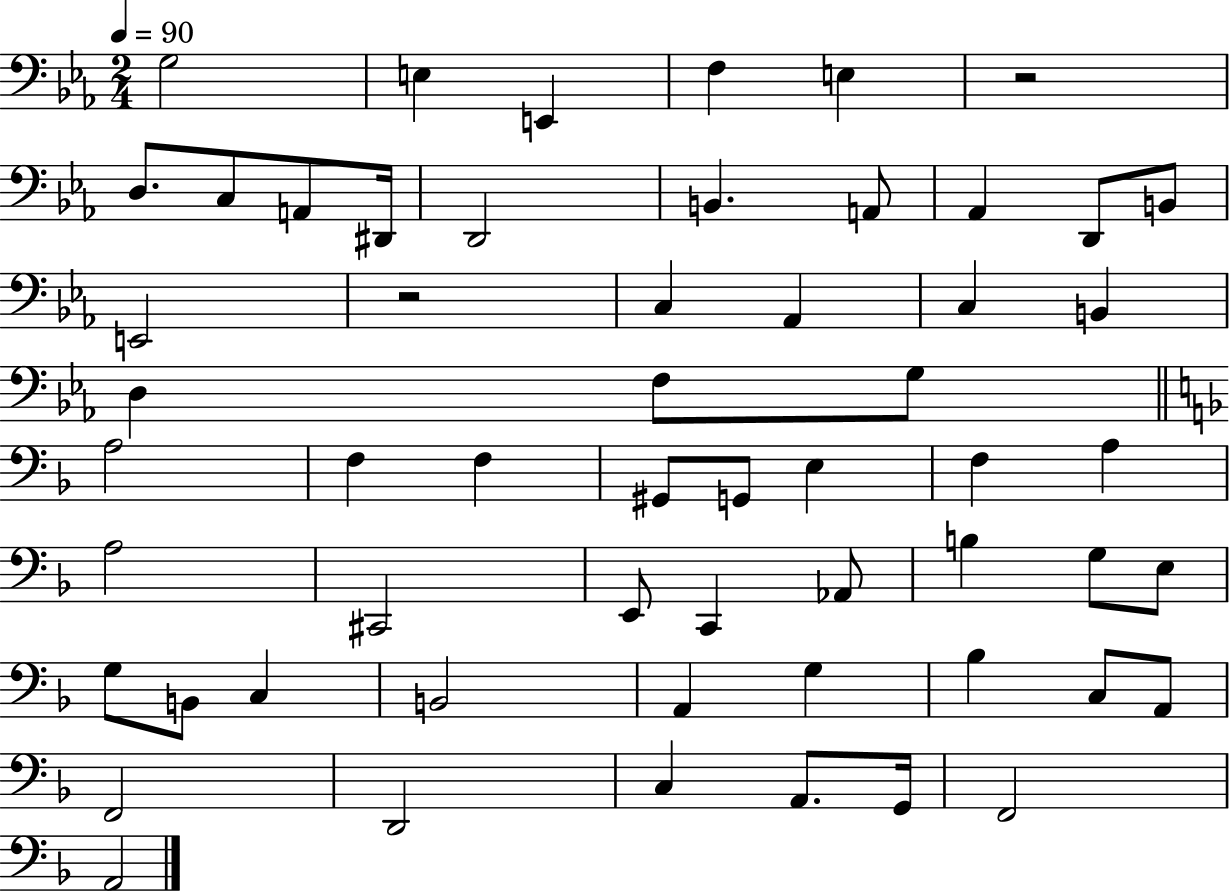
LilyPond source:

{
  \clef bass
  \numericTimeSignature
  \time 2/4
  \key ees \major
  \tempo 4 = 90
  g2 | e4 e,4 | f4 e4 | r2 | \break d8. c8 a,8 dis,16 | d,2 | b,4. a,8 | aes,4 d,8 b,8 | \break e,2 | r2 | c4 aes,4 | c4 b,4 | \break d4 f8 g8 | \bar "||" \break \key d \minor a2 | f4 f4 | gis,8 g,8 e4 | f4 a4 | \break a2 | cis,2 | e,8 c,4 aes,8 | b4 g8 e8 | \break g8 b,8 c4 | b,2 | a,4 g4 | bes4 c8 a,8 | \break f,2 | d,2 | c4 a,8. g,16 | f,2 | \break a,2 | \bar "|."
}